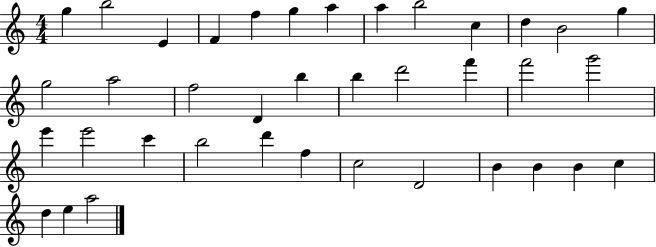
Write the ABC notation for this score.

X:1
T:
M:4/4
L:1/8
K:C
g2 b4 E2 | F2 f2 g2 a2 | a2 b4 c2 | d2 B4 g2 |
g4 a4 | f4 D2 b2 | b2 d'4 f'2 | f'4 g'4 |
e'2 e'4 c'2 | b4 d'2 f2 | c4 D4 | B2 B2 B2 c2 |
d2 e2 a4 |]